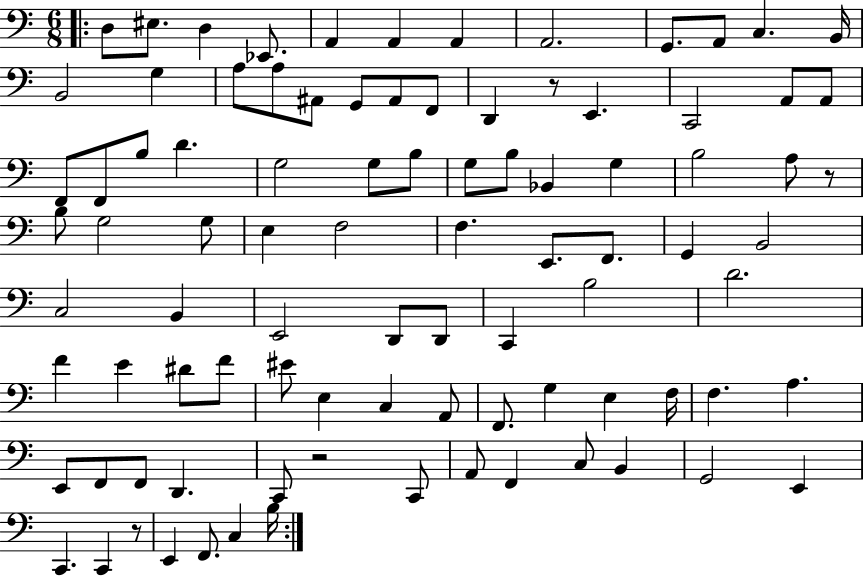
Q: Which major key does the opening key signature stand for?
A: C major